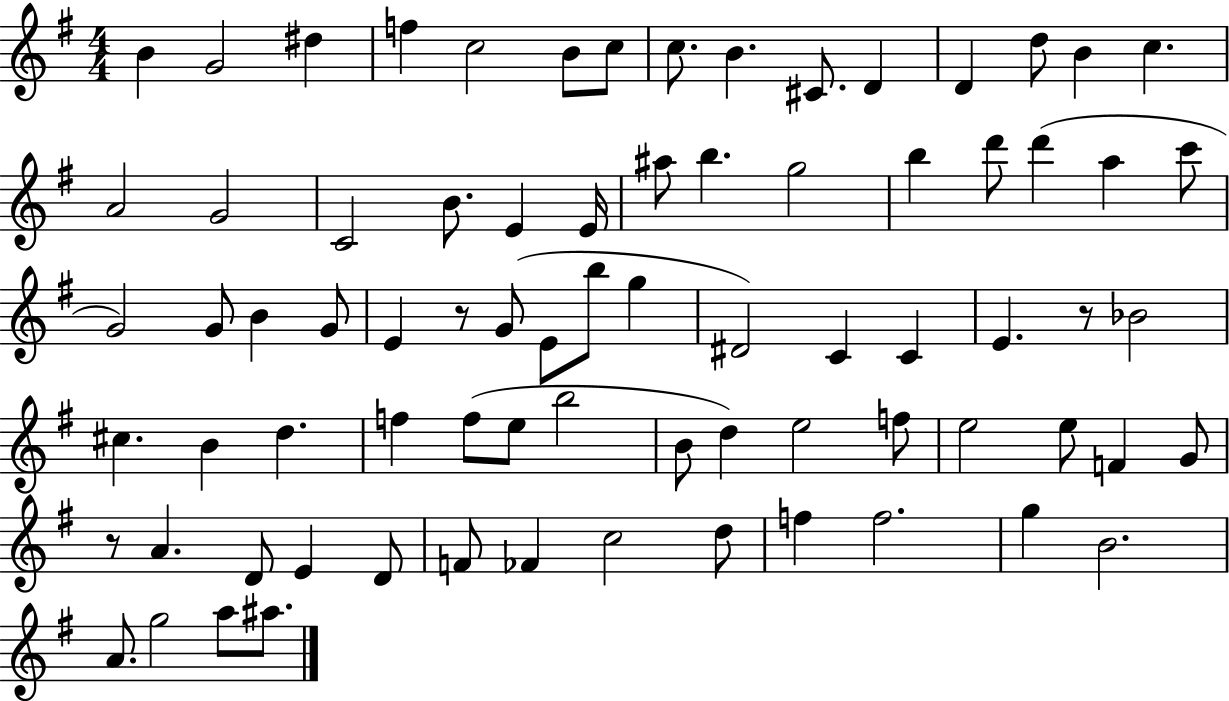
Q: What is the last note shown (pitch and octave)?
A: A#5